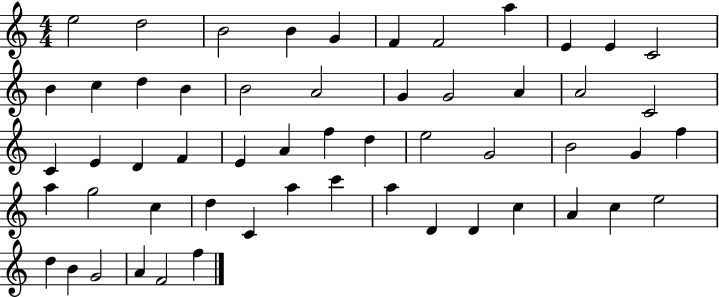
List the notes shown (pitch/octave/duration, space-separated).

E5/h D5/h B4/h B4/q G4/q F4/q F4/h A5/q E4/q E4/q C4/h B4/q C5/q D5/q B4/q B4/h A4/h G4/q G4/h A4/q A4/h C4/h C4/q E4/q D4/q F4/q E4/q A4/q F5/q D5/q E5/h G4/h B4/h G4/q F5/q A5/q G5/h C5/q D5/q C4/q A5/q C6/q A5/q D4/q D4/q C5/q A4/q C5/q E5/h D5/q B4/q G4/h A4/q F4/h F5/q